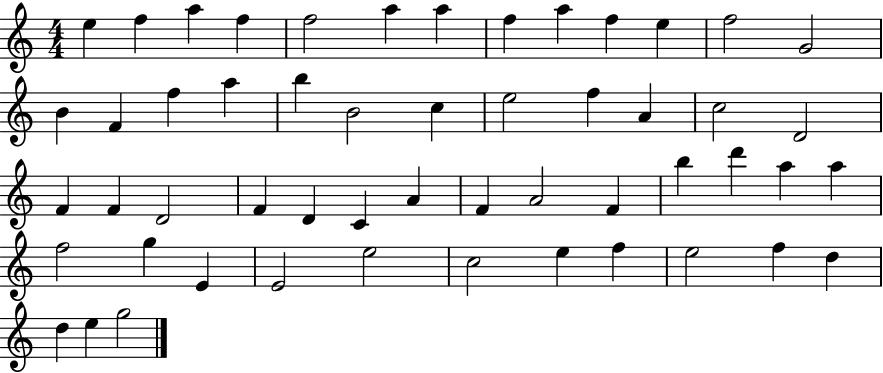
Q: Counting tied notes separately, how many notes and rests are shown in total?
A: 53